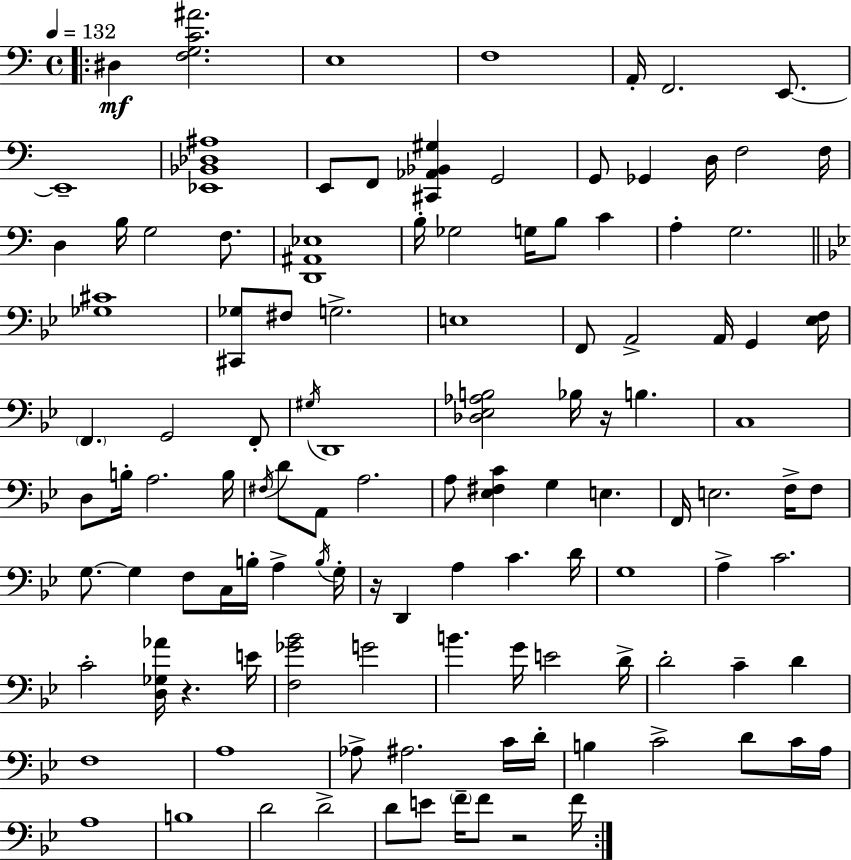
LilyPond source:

{
  \clef bass
  \time 4/4
  \defaultTimeSignature
  \key c \major
  \tempo 4 = 132
  \repeat volta 2 { \bar ".|:" dis4\mf <f g c' ais'>2. | e1 | f1 | a,16-. f,2. e,8.~ | \break e,1-- | <ees, bes, des ais>1 | e,8 f,8 <cis, aes, bes, gis>4 g,2 | g,8 ges,4 d16 f2 f16 | \break d4 b16 g2 f8. | <d, ais, ees>1 | b16-. ges2 g16 b8 c'4 | a4-. g2. | \break \bar "||" \break \key bes \major <ges cis'>1 | <cis, ges>8 fis8 g2.-> | e1 | f,8 a,2-> a,16 g,4 <ees f>16 | \break \parenthesize f,4. g,2 f,8-. | \acciaccatura { gis16 } d,1 | <des ees aes b>2 bes16 r16 b4. | c1 | \break d8 b16-. a2. b16 | \acciaccatura { fis16 } d'8 a,8 a2. | a8 <ees fis c'>4 g4 e4. | f,16 e2. f16-> f8 | \break g8.~ g4 f8 c16 b16-. a4-> \acciaccatura { b16 } g16-. | r16 d,4 a4 c'4. d'16 | g1 | a4-> c'2. | \break c'2-. <d ges aes'>16 r4. e'16 | <f ges' bes'>2 g'2 | b'4. g'16 e'2 d'16-> | d'2-. c'4-- d'4 | \break f1 | a1 | aes8-> ais2. c'16 d'16-. | b4 c'2-> d'8 c'16 a16 | \break a1 | b1 | d'2 d'2-> | d'8 e'8 \parenthesize f'16-- f'8 r2 f'16 | \break }
}